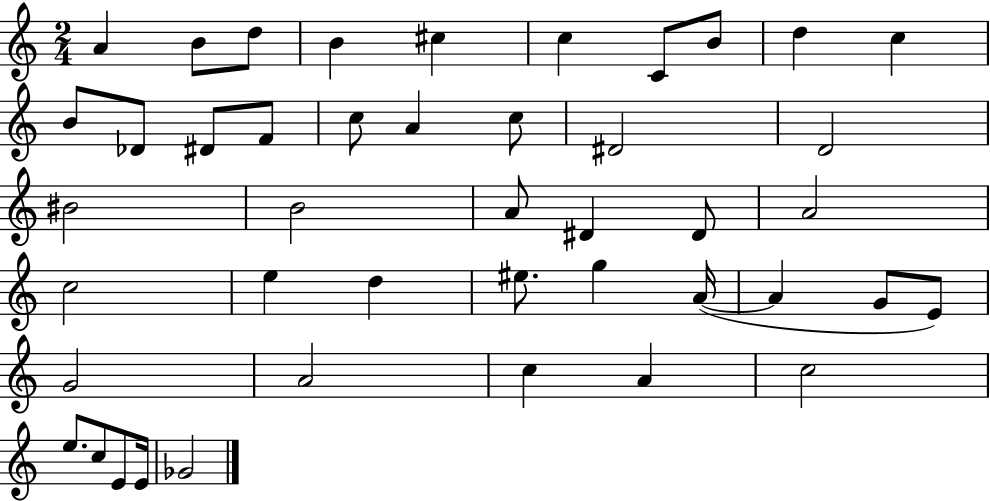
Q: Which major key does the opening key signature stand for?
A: C major